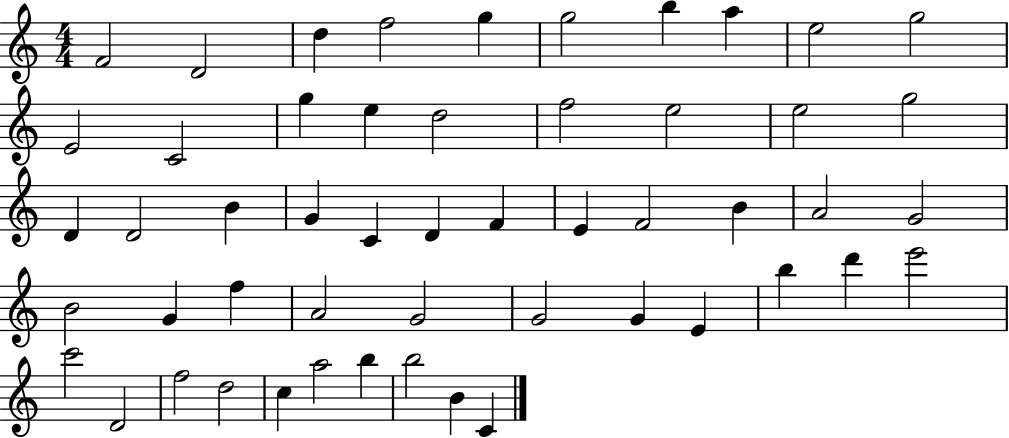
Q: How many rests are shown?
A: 0